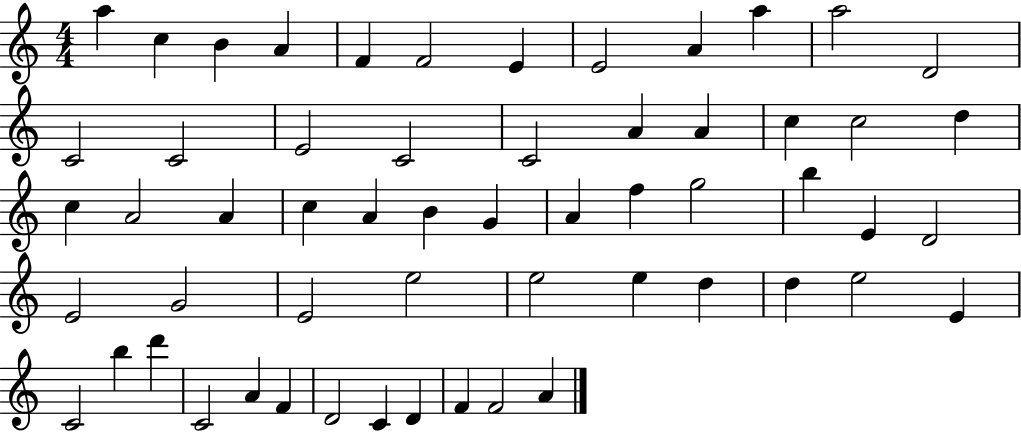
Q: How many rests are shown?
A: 0